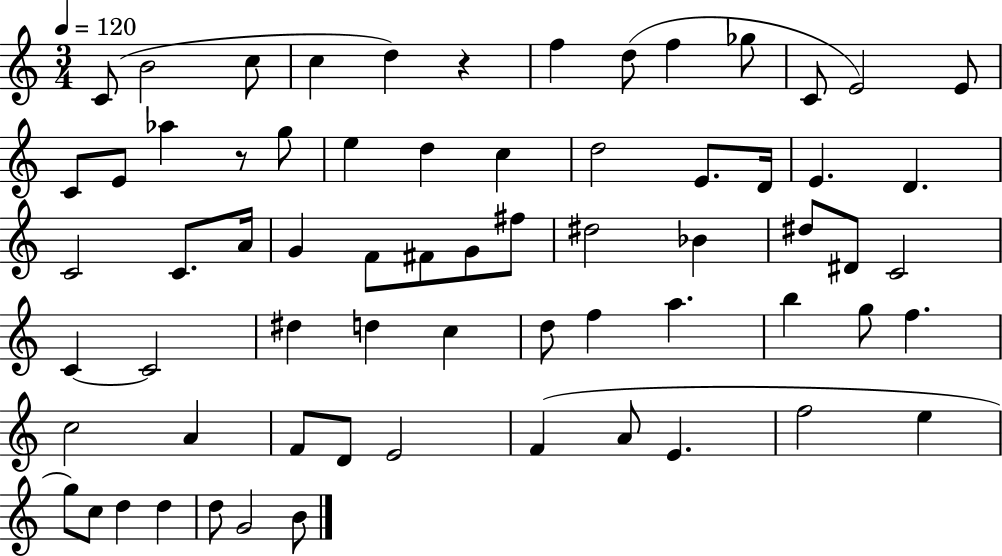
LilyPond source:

{
  \clef treble
  \numericTimeSignature
  \time 3/4
  \key c \major
  \tempo 4 = 120
  c'8( b'2 c''8 | c''4 d''4) r4 | f''4 d''8( f''4 ges''8 | c'8 e'2) e'8 | \break c'8 e'8 aes''4 r8 g''8 | e''4 d''4 c''4 | d''2 e'8. d'16 | e'4. d'4. | \break c'2 c'8. a'16 | g'4 f'8 fis'8 g'8 fis''8 | dis''2 bes'4 | dis''8 dis'8 c'2 | \break c'4~ c'2 | dis''4 d''4 c''4 | d''8 f''4 a''4. | b''4 g''8 f''4. | \break c''2 a'4 | f'8 d'8 e'2 | f'4( a'8 e'4. | f''2 e''4 | \break g''8) c''8 d''4 d''4 | d''8 g'2 b'8 | \bar "|."
}